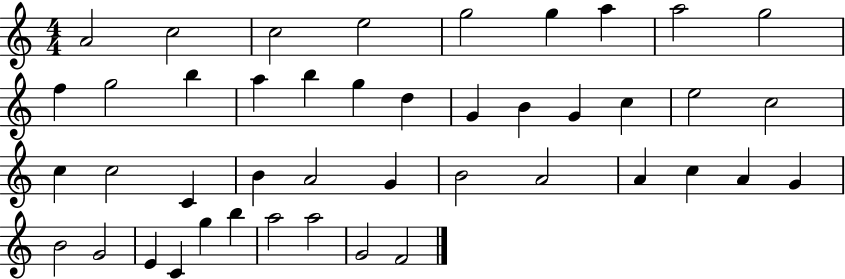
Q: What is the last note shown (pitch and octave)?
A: F4